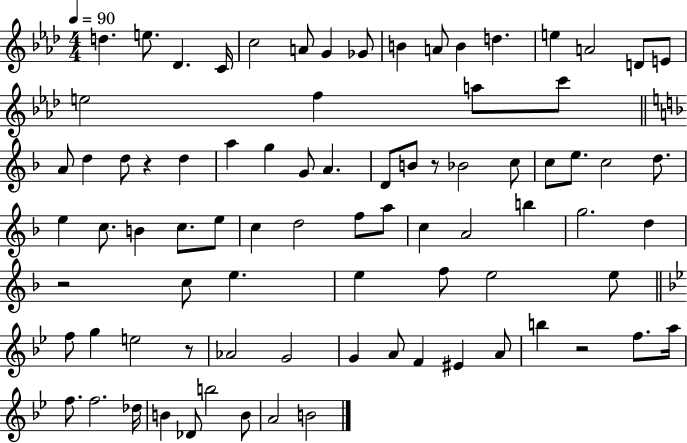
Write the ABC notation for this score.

X:1
T:
M:4/4
L:1/8
Q:1/4=90
K:Ab
=d3 =e3/2 _D3 C/2 | c4 =A G2 _G | =B2 =A =B2 =d3 | =e2 =A4 =D =E |
=e4 f2 =a c' ||
K:F
A d2 d z2 d2 | a2 g2 G A3 | D =B z _B4 c | c e3/2 c4 d3/2 |
e2 c3/2 =B2 c3/2 e | c2 d4 f a | c2 A4 =b2 | g6 d2 |
z4 c e3 | e2 f e4 e ||
K:Bb
f g2 =e4 z | _A4 G4 | G2 A F2 ^E2 A | =b2 z4 f3/2 a/2 |
f3/2 f6 _d/2 | =B2 _D =b4 =B | A4 =B4 |]